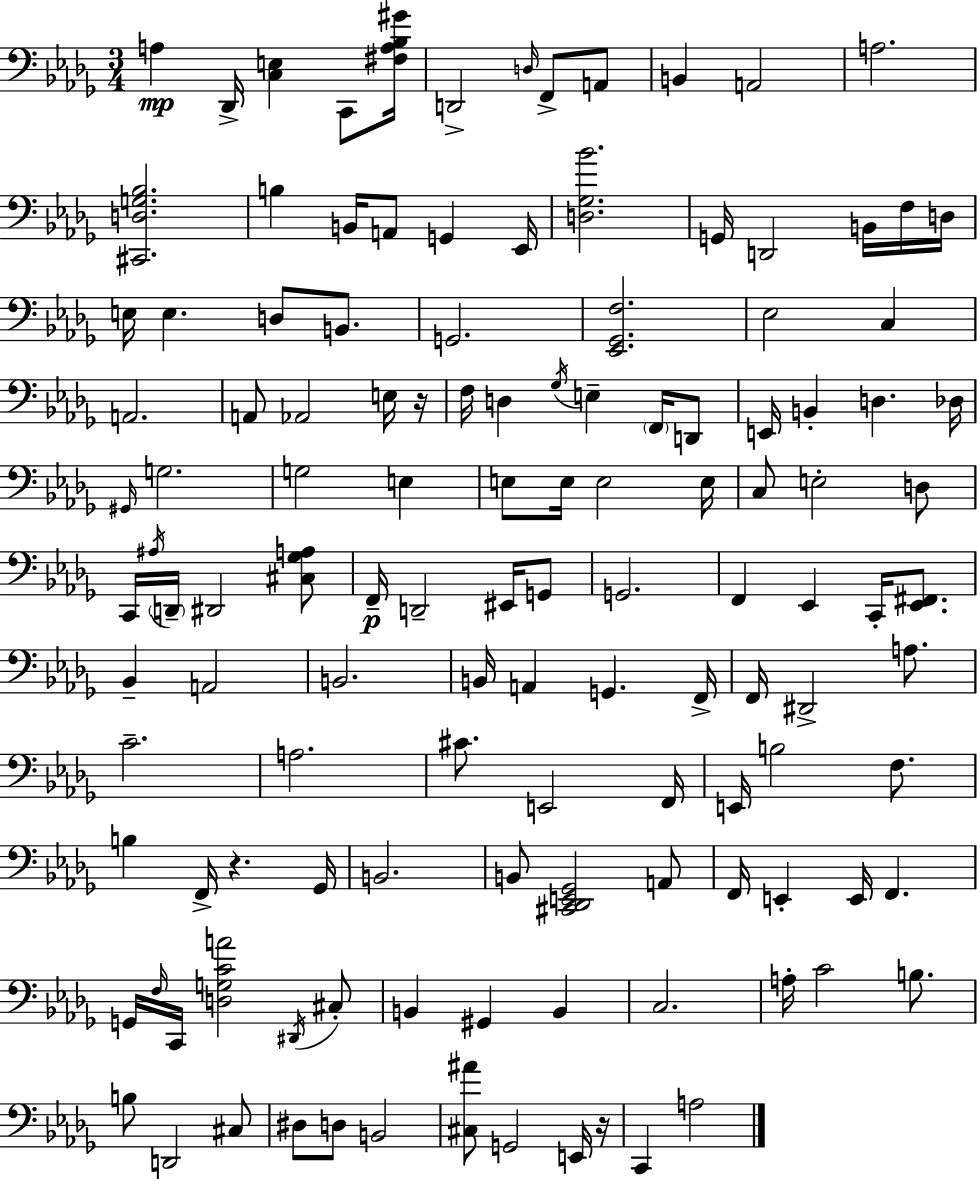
X:1
T:
M:3/4
L:1/8
K:Bbm clef=bass
!mp!=A,2 !accent!D,,/2 [C,=E,]2 C,, [^F,=A,B,^G]/2 | !accent!=D,,4 {=D,/2} !accent!F,, =A,, | =B,,2 =A,,4 | =A,6 |
[^C,,=D,=G,B,]6 | =B,2 =B,,/2 =A,, =G,,2 E,,/2 | [=D,G,B]6 | =G,,/2 =D,,4 =B,,/2 F,/2 =D,/2 |
=E,/2 =E,3 =D, =B,,3/2 | =G,,6 | [E,,G,,F,]6 | E,4 C,2 |
=A,,6 | =A,, _A,,4 =E,/2 z/2 | F,/2 =D,2 {/G,/2} !tenuto!=E,2 F,,/2 =D,, | =E,,/2 .=B,,2 =D,3 _D,/2 |
{^G,,/2} =G,6 | =G,4 =E,2 | =E, =E,/2 =E,4 =E,/2 | C, .=E,4 =D, |
C,,/2 {/^A,/2} !tenuto!=D,,/2 ^D,,4 [^C,G,=A,] | !p!!tenuto!F,,/2 !tenuto!=D,,4 ^E,,/2 =G,, | =G,,6 | F,,2 E,,2 .C,,/2 [E,,^F,,]3/2 |
!tenuto!B,,2 =A,,4 | =B,,6 | =B,,/2 =A,,2 =G,,3 !accent!F,,/2 | F,,/2 !accent!^D,,4 =A,3/2 |
!tenuto!C6 | =A,6 | ^C3/2 =E,,4 F,,/2 | =E,,/2 =B,4 F,3/2 |
=B,2 !accent!F,,/2 z3 G,,/2 | =B,,6 | =B,, [^C,,D,,=E,,G,,]4 =A,, | F,,/2 .=E,,2 =E,,/2 F,,3 |
=G,,/2 {F,/2} C,,/2 [=D,=G,C=A]4 {/^D,,/2} .^C, | =B,,2 ^G,,2 =B,,2 | C,6 | .=A,/2 C4 =B,3/2 |
=B, =D,,4 ^C, | ^D, =D, =B,,4 | [^C,^A] =G,,4 =E,,/2 z/2 | C,,2 =A,4 |]